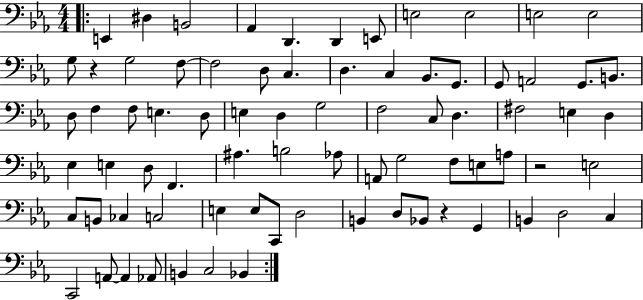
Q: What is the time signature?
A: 4/4